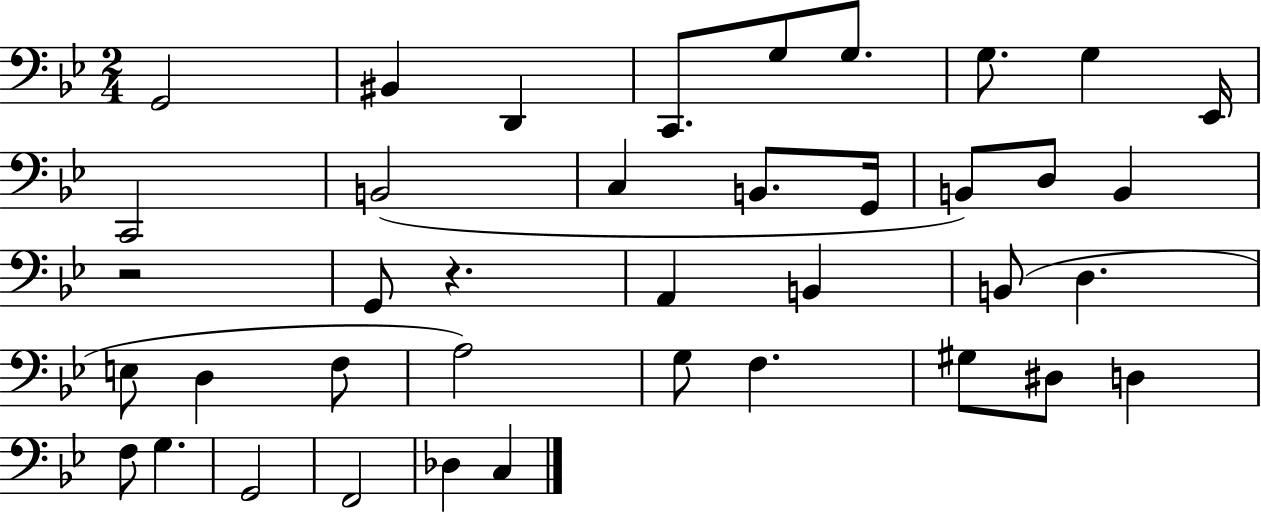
X:1
T:
M:2/4
L:1/8
K:Bb clef=bass
G,,4 | ^B,,2 D,,2 | C,,3/2 G, G,3/2 | G,3/2 G,2 E,,/2 |
C,,4 | (=B,,4 | C,2 =B,,3/2 G,,/2 | =B,,) D, =B,,2 |
z4 | G,, z3 | A,,2 =B,,2 | (=B,, D,3 |
=E, D,2 F, | A,4) | G, F,3 | ^G, ^D, =D,2 |
F, G,3 | G,,4 | F,,4 | _D,2 C,2 |]